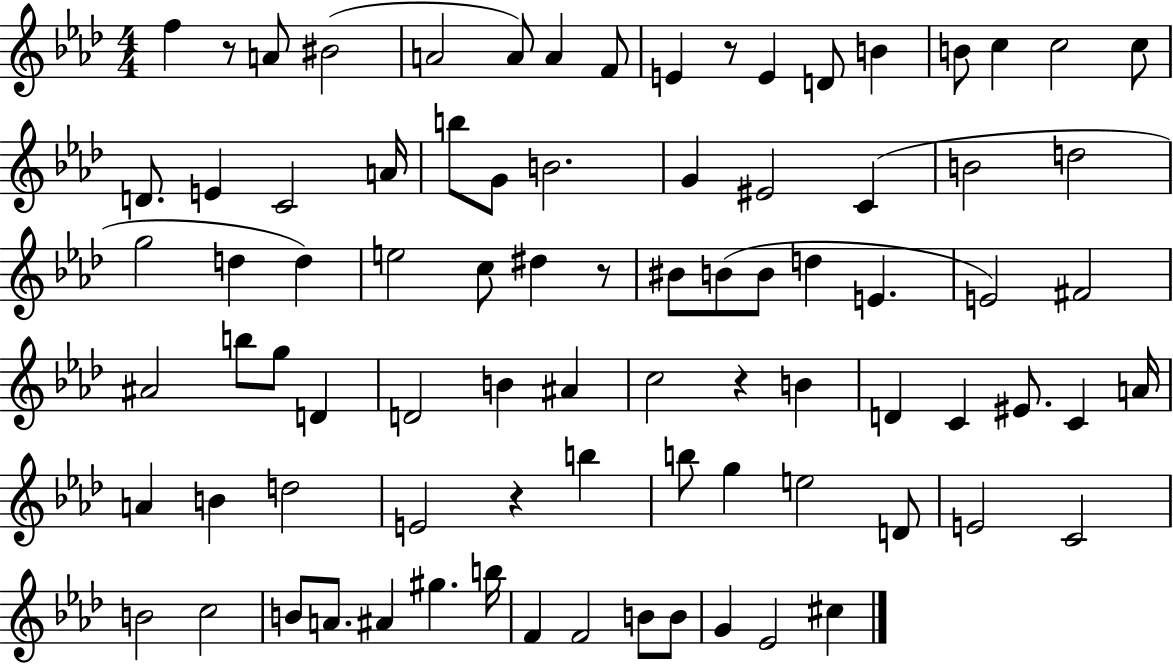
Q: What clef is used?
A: treble